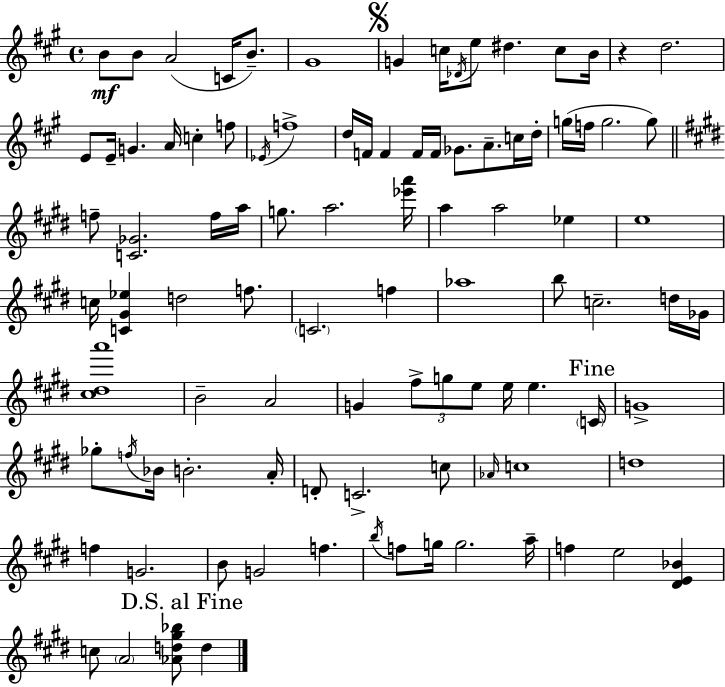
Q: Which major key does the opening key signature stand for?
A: A major